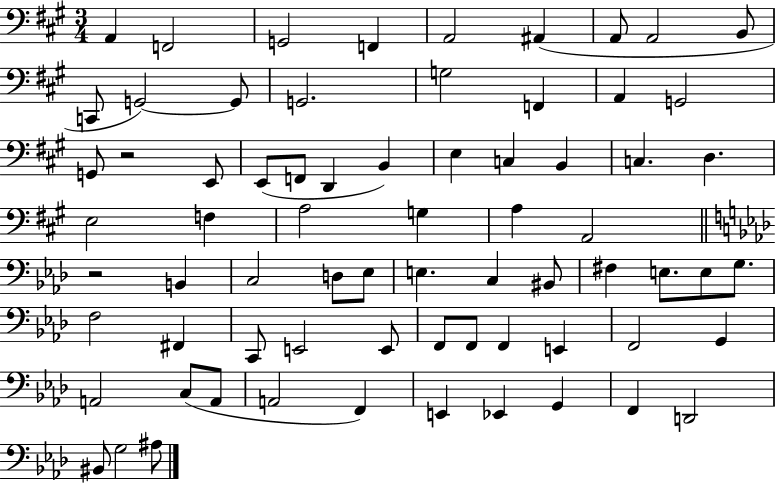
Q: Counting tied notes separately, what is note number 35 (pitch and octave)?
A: B2